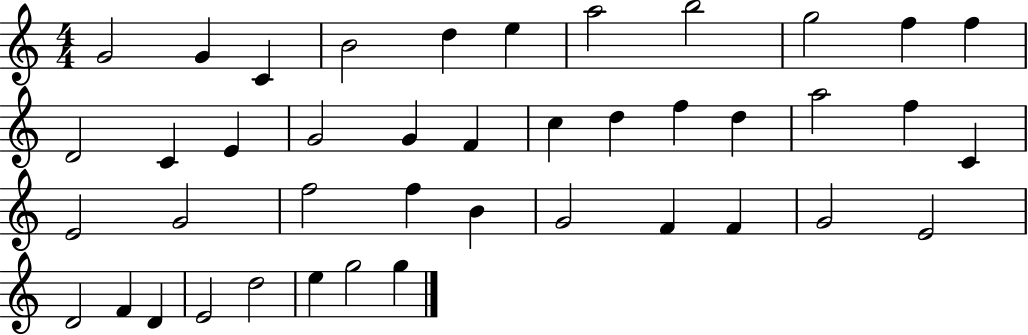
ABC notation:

X:1
T:
M:4/4
L:1/8
K:C
G4 G2 C2 | B4 d2 e2 | a4 b4 | g4 f2 f2 |
D4 C2 E2 | G4 G2 F2 | c2 d2 f2 d2 | a4 f2 C2 |
E4 G4 | f4 f2 B2 | G4 F2 F2 | G4 E4 |
D4 F2 D2 | E4 d4 | e2 g4 g2 |]